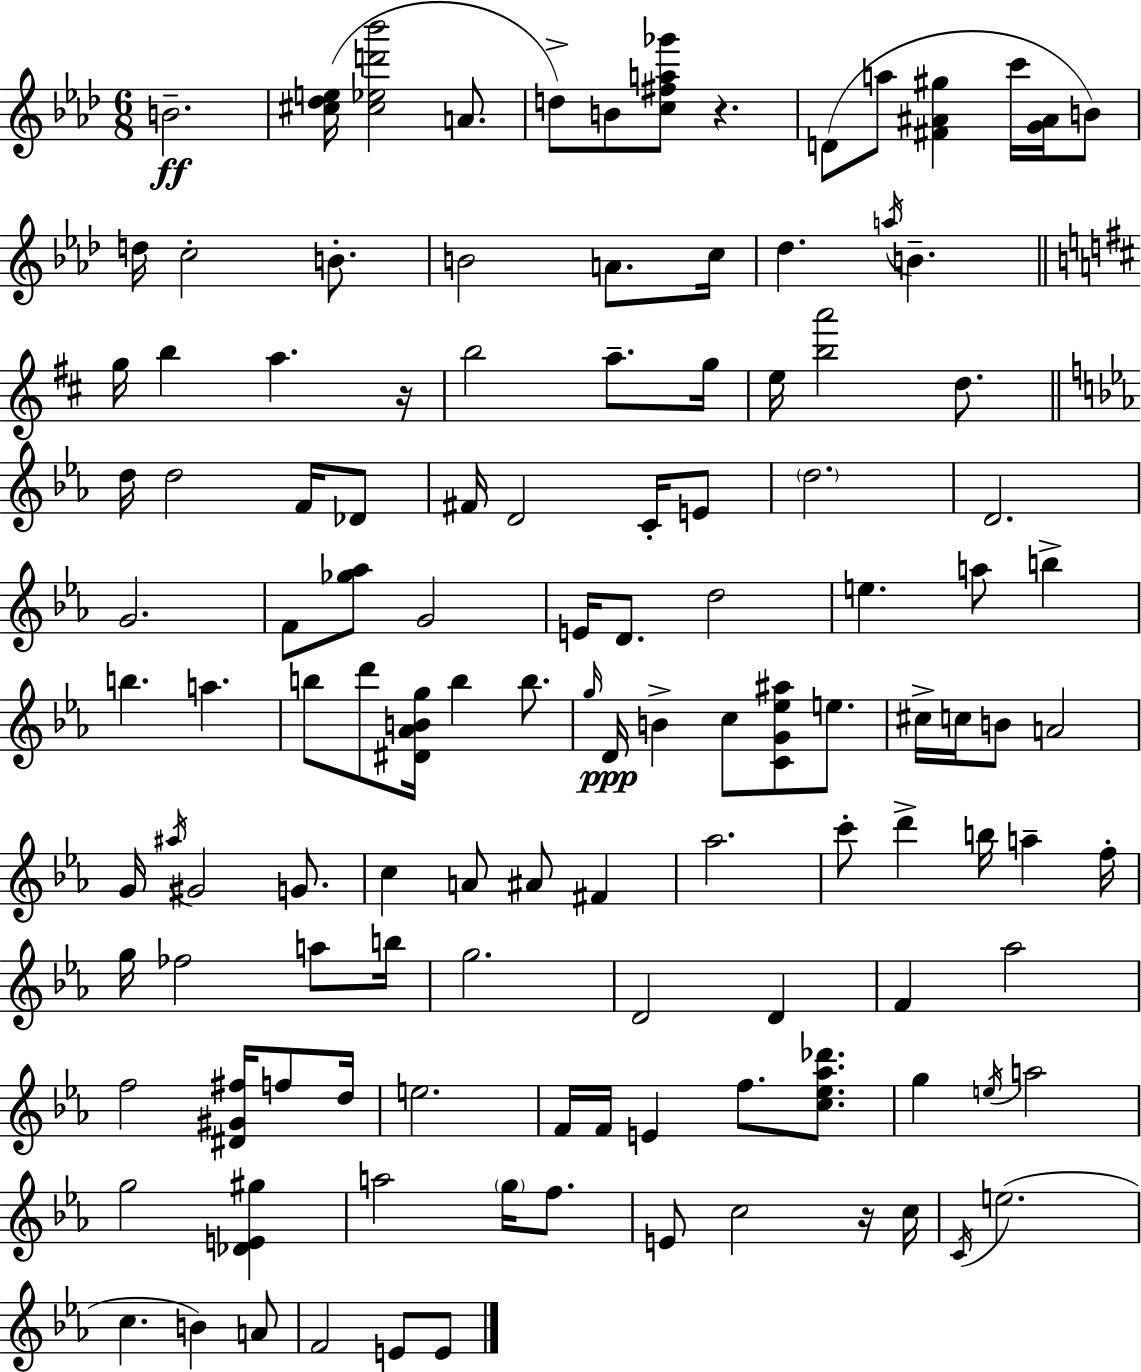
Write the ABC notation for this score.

X:1
T:
M:6/8
L:1/8
K:Ab
!ff!!tenuto!=B6 | ([^cd=e]/2 [^c_e=d'b']4 =A3/2 | !accent!=d) =B [c^f=a_g'] z3 | (=D =a [^F^A^g]2 c'/2 [=G^A]/2 =B) |
=d/2 .c4 .=B3/2 | =B4 =A3/2 c/2 | d3 {/=a/2} !tenuto!=B3 ||
K:Bm
g/2 b2 a3 z/2 | b4 !tenuto!a3/2 g/2 | e/2 [ba']4 d3/2 ||
K:Cm
d/2 d4 F/2 _D | ^F/2 D4 .C/2 =E | d6 | D6 |
G6 | F [_ga] =G4 | =E/2 D3/2 d4 | =e3 =a !accent!=b2 |
=b3 =a3 | =b d' [^DA=Bg]/2 =b2 =b3/2 | {g/2} !ppp!D/2 !accent!=B2 c [CGe^a] =e3/2 | !accent!^c/2 =c/2 =B =A4 |
G/2 {/^a/2} ^G4 =G3/2 | c2 =A ^A ^F2 | a6 | .c' !accent!d'2 =b/2 !tenuto!=a2 .f/2 |
g/2 _f4 =a =b/2 | g6 | D4 D2 | F2 a4 |
f4 [^D^G^f]/2 =f =d/2 | =e6 | F/2 F/2 =E2 f3/2 [c_ea_d']3/2 | g2 {/=e/2} =a4 |
g4 [_D=E^g]2 | =a4 g/2 f3/2 | =E c4 z/2 c/2 | {/C/2} (=e6 |
c3 =B2) =A | F4 =E =E |]